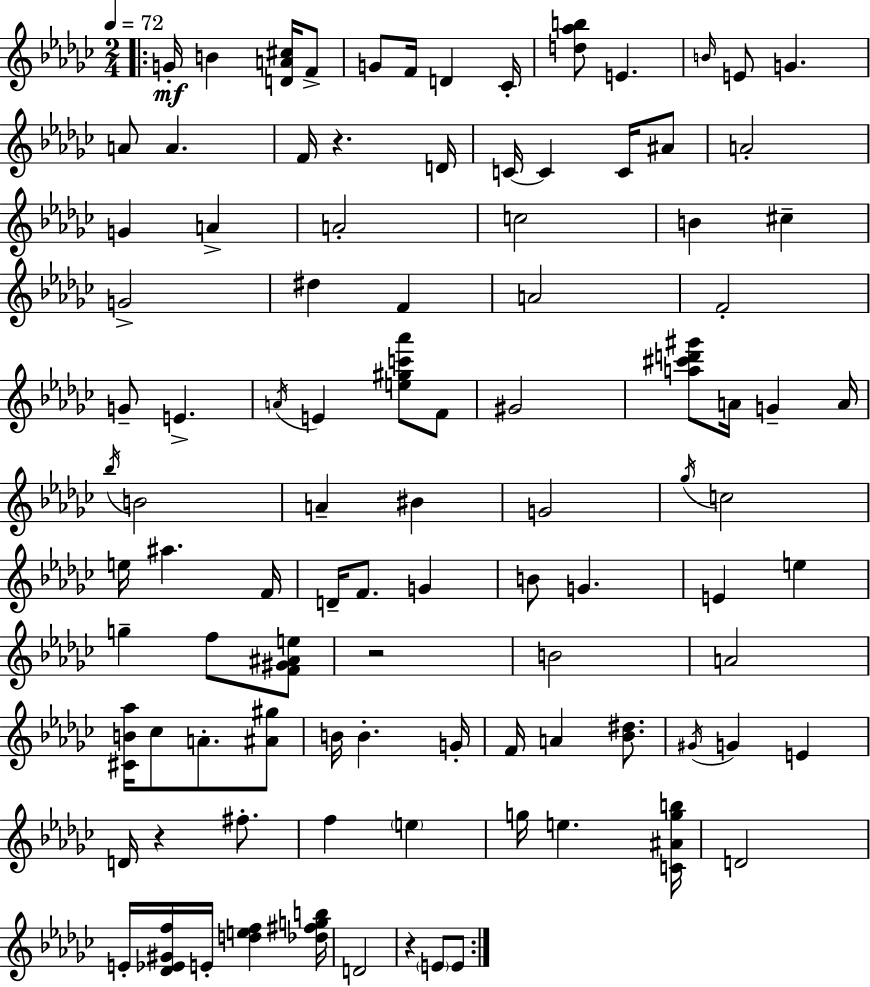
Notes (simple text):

G4/s B4/q [D4,A4,C#5]/s F4/e G4/e F4/s D4/q Cb4/s [D5,Ab5,B5]/e E4/q. {B4/s} E4/e G4/q. A4/e A4/q. F4/s R/q. D4/s C4/s C4/q C4/s A#4/e A4/h G4/q A4/q A4/h C5/h B4/q C#5/q G4/h D#5/q F4/q A4/h F4/h G4/e E4/q. {A4/s} E4/q [E5,G#5,C6,Ab6]/e F4/e G#4/h [A5,C#6,D6,G#6]/e A4/s G4/q A4/s {Bb5/s} B4/h A4/q B#4/q G4/h {Gb5/s} C5/h E5/s A#5/q. F4/s D4/s F4/e. G4/q B4/e G4/q. E4/q E5/q G5/q F5/e [F4,G#4,A#4,E5]/e R/h B4/h A4/h [C#4,B4,Ab5]/s Cb5/e A4/e. [A#4,G#5]/e B4/s B4/q. G4/s F4/s A4/q [Bb4,D#5]/e. {G#4/s} G4/q E4/q D4/s R/q F#5/e. F5/q E5/q G5/s E5/q. [C4,A#4,G5,B5]/s D4/h E4/s [Db4,Eb4,G#4,F5]/s E4/s [D5,E5,F5]/q [Db5,F#5,G5,B5]/s D4/h R/q E4/e E4/e